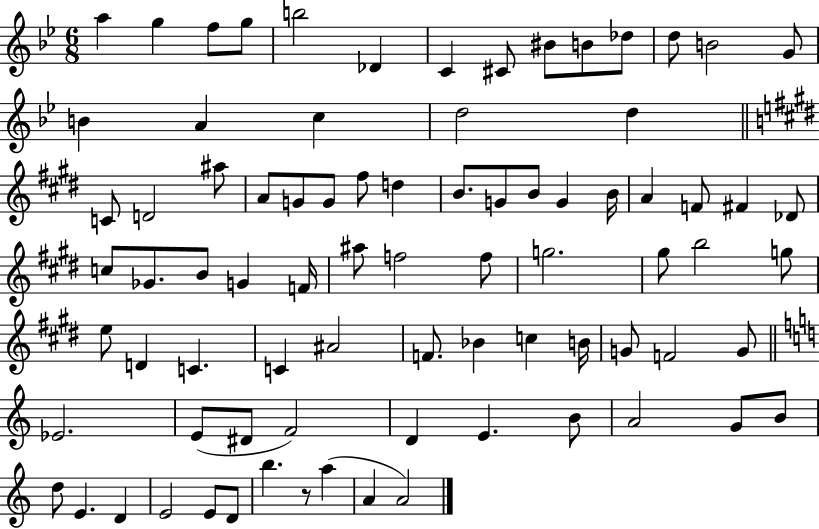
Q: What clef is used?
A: treble